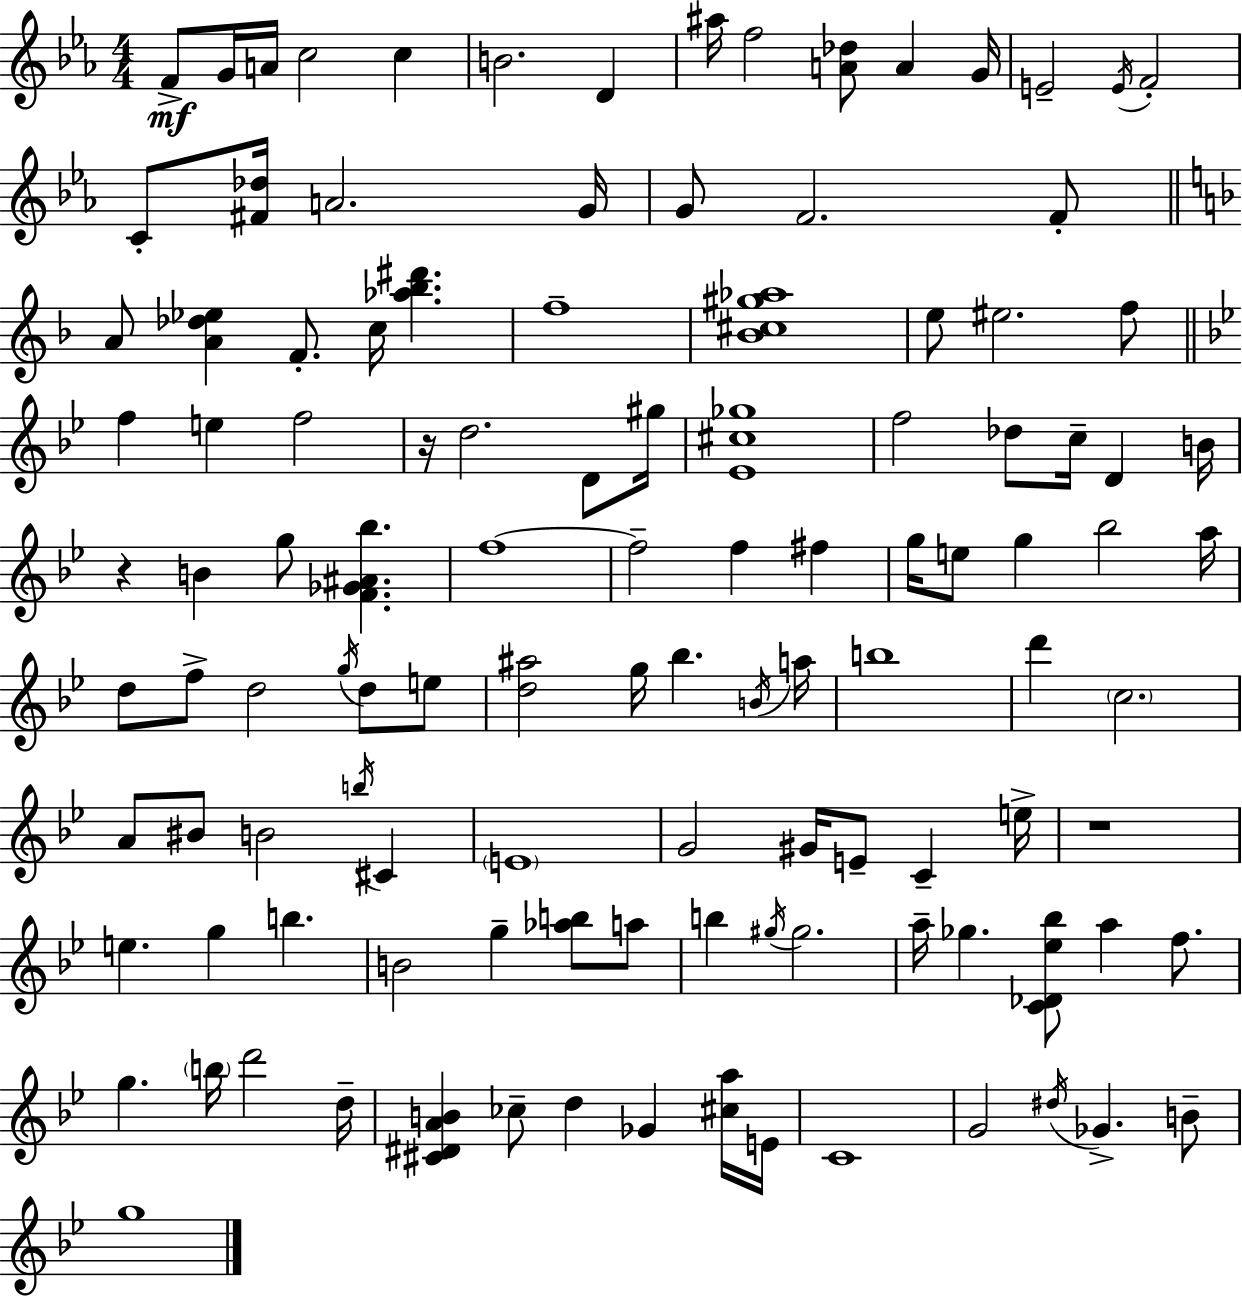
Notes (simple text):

F4/e G4/s A4/s C5/h C5/q B4/h. D4/q A#5/s F5/h [A4,Db5]/e A4/q G4/s E4/h {E4/s} F4/h C4/e [F#4,Db5]/s A4/h. G4/s G4/e F4/h. F4/e A4/e [A4,Db5,Eb5]/q F4/e. C5/s [Ab5,Bb5,D#6]/q. F5/w [Bb4,C#5,G#5,Ab5]/w E5/e E#5/h. F5/e F5/q E5/q F5/h R/s D5/h. D4/e G#5/s [Eb4,C#5,Gb5]/w F5/h Db5/e C5/s D4/q B4/s R/q B4/q G5/e [F4,Gb4,A#4,Bb5]/q. F5/w F5/h F5/q F#5/q G5/s E5/e G5/q Bb5/h A5/s D5/e F5/e D5/h {G5/s} D5/e E5/e [D5,A#5]/h G5/s Bb5/q. {B4/s} A5/s B5/w D6/q C5/h. A4/e B#4/e B4/h {B5/s} C#4/q E4/w G4/h G#4/s E4/e C4/q E5/s R/w E5/q. G5/q B5/q. B4/h G5/q [Ab5,B5]/e A5/e B5/q {G#5/s} G#5/h. A5/s Gb5/q. [C4,Db4,Eb5,Bb5]/e A5/q F5/e. G5/q. B5/s D6/h D5/s [C#4,D#4,A4,B4]/q Cb5/e D5/q Gb4/q [C#5,A5]/s E4/s C4/w G4/h {D#5/s} Gb4/q. B4/e G5/w